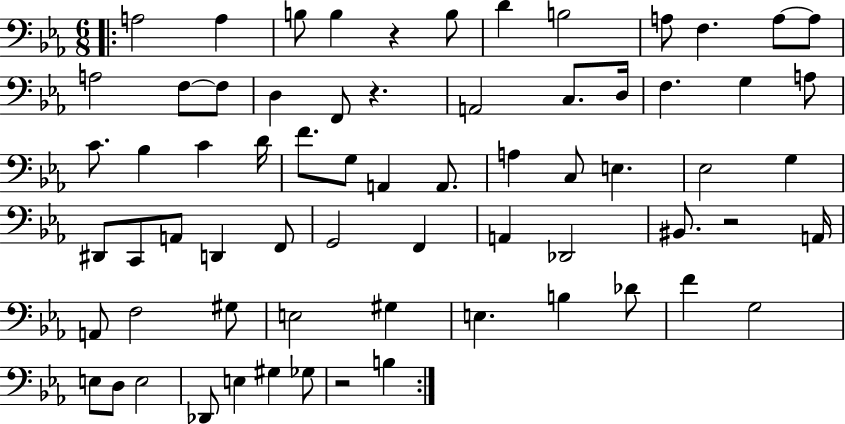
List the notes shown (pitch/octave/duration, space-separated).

A3/h A3/q B3/e B3/q R/q B3/e D4/q B3/h A3/e F3/q. A3/e A3/e A3/h F3/e F3/e D3/q F2/e R/q. A2/h C3/e. D3/s F3/q. G3/q A3/e C4/e. Bb3/q C4/q D4/s F4/e. G3/e A2/q A2/e. A3/q C3/e E3/q. Eb3/h G3/q D#2/e C2/e A2/e D2/q F2/e G2/h F2/q A2/q Db2/h B#2/e. R/h A2/s A2/e F3/h G#3/e E3/h G#3/q E3/q. B3/q Db4/e F4/q G3/h E3/e D3/e E3/h Db2/e E3/q G#3/q Gb3/e R/h B3/q